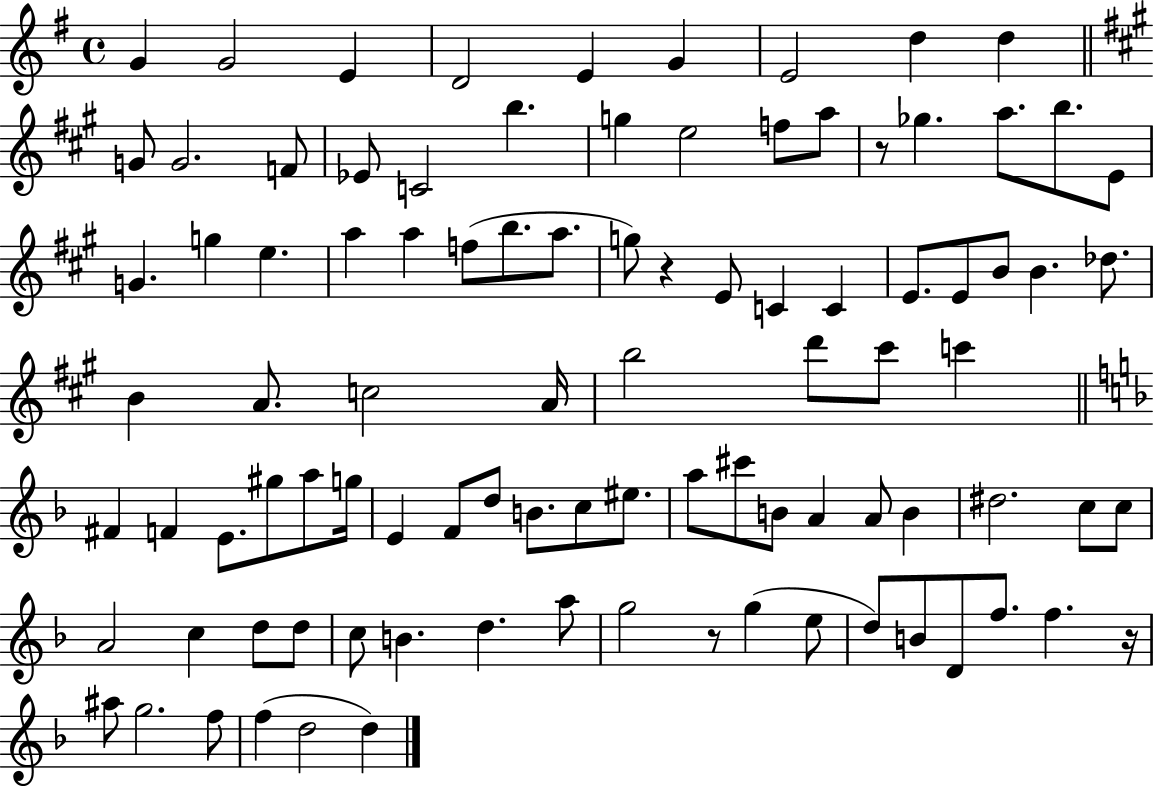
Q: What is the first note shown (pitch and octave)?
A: G4